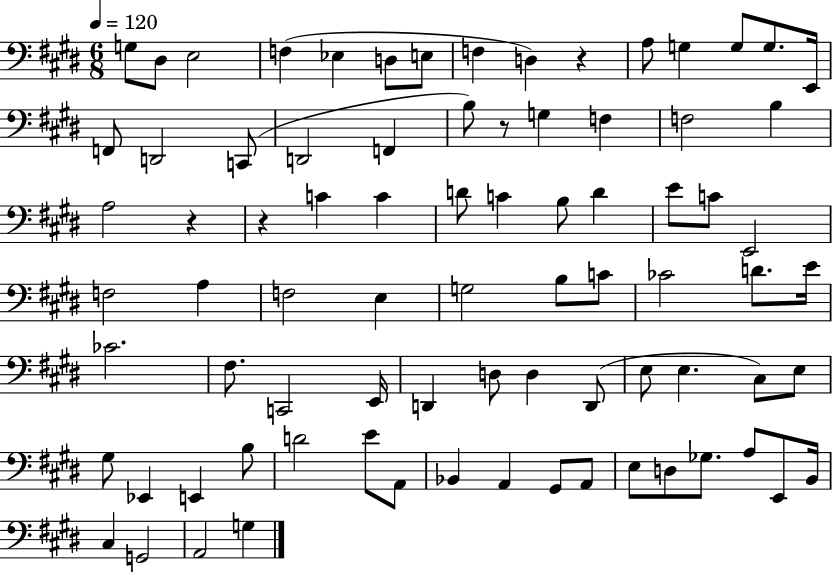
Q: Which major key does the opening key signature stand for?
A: E major